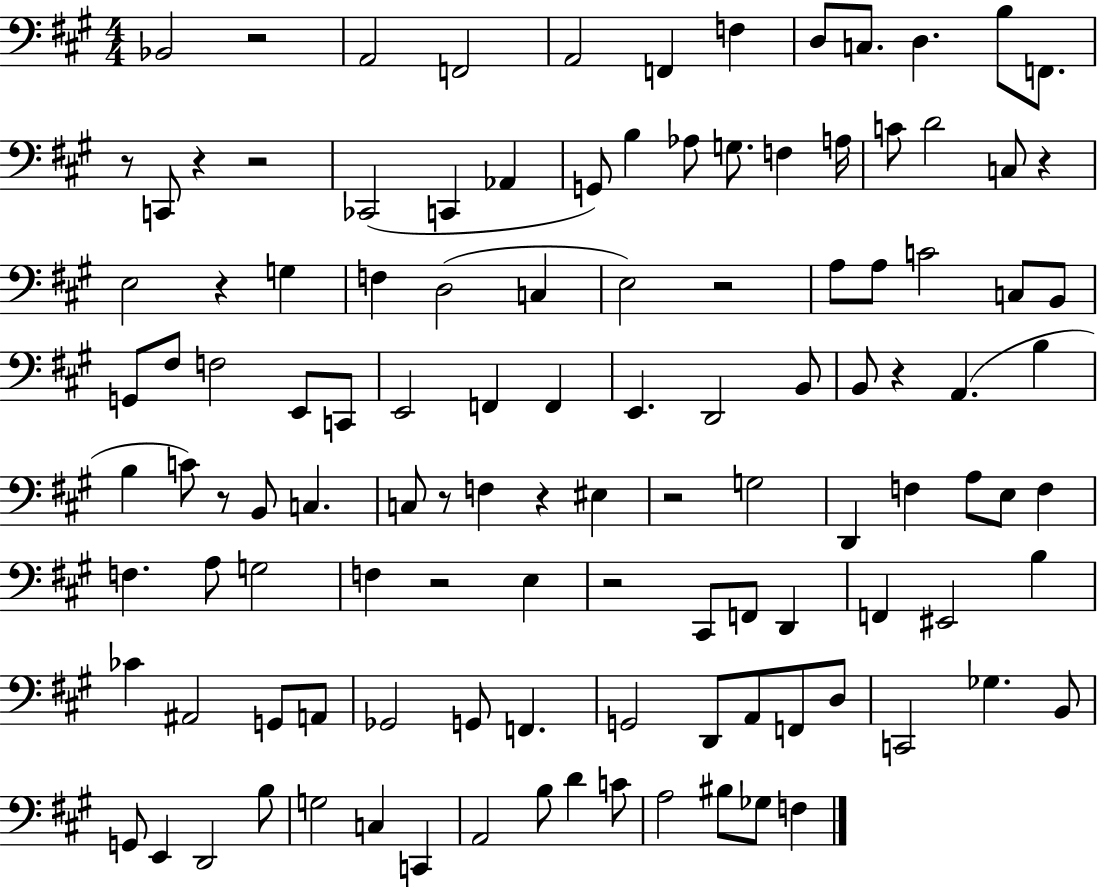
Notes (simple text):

Bb2/h R/h A2/h F2/h A2/h F2/q F3/q D3/e C3/e. D3/q. B3/e F2/e. R/e C2/e R/q R/h Cb2/h C2/q Ab2/q G2/e B3/q Ab3/e G3/e. F3/q A3/s C4/e D4/h C3/e R/q E3/h R/q G3/q F3/q D3/h C3/q E3/h R/h A3/e A3/e C4/h C3/e B2/e G2/e F#3/e F3/h E2/e C2/e E2/h F2/q F2/q E2/q. D2/h B2/e B2/e R/q A2/q. B3/q B3/q C4/e R/e B2/e C3/q. C3/e R/e F3/q R/q E#3/q R/h G3/h D2/q F3/q A3/e E3/e F3/q F3/q. A3/e G3/h F3/q R/h E3/q R/h C#2/e F2/e D2/q F2/q E#2/h B3/q Cb4/q A#2/h G2/e A2/e Gb2/h G2/e F2/q. G2/h D2/e A2/e F2/e D3/e C2/h Gb3/q. B2/e G2/e E2/q D2/h B3/e G3/h C3/q C2/q A2/h B3/e D4/q C4/e A3/h B#3/e Gb3/e F3/q